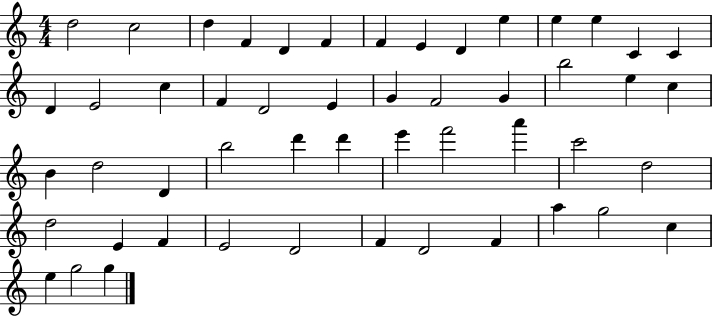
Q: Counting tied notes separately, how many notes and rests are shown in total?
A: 51